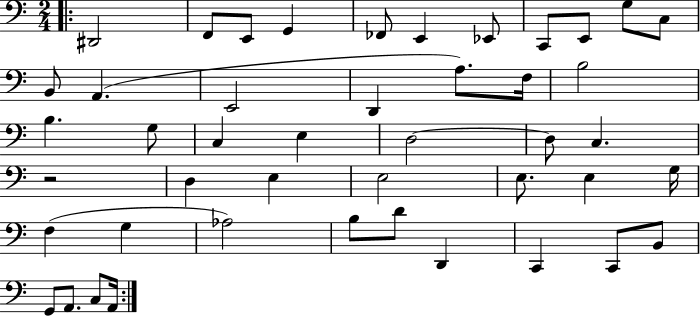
D#2/h F2/e E2/e G2/q Fb2/e E2/q Eb2/e C2/e E2/e G3/e C3/e B2/e A2/q. E2/h D2/q A3/e. F3/s B3/h B3/q. G3/e C3/q E3/q D3/h D3/e C3/q. R/h D3/q E3/q E3/h E3/e. E3/q G3/s F3/q G3/q Ab3/h B3/e D4/e D2/q C2/q C2/e B2/e G2/e A2/e. C3/e A2/s